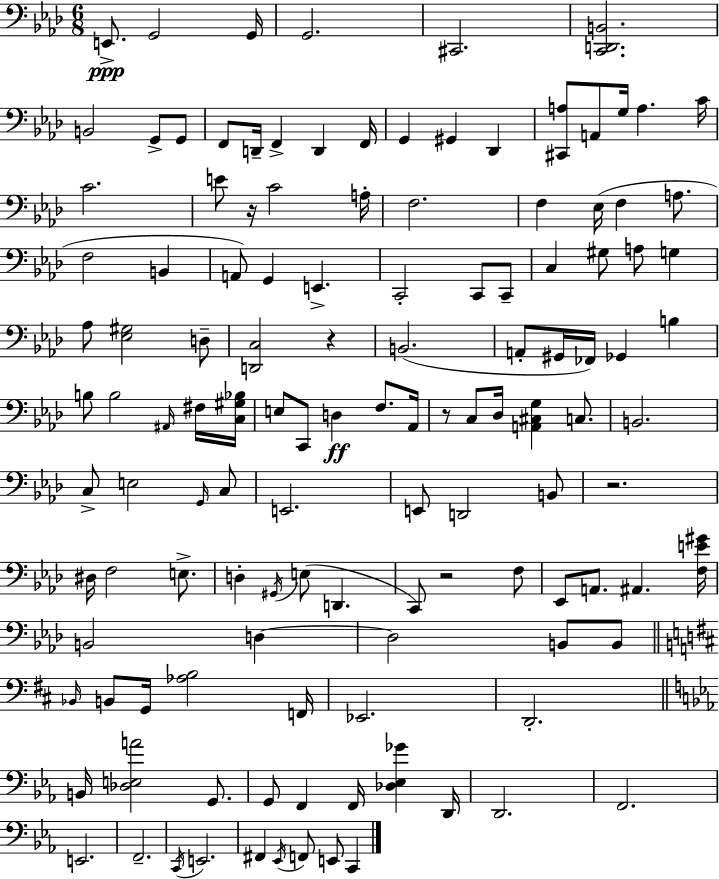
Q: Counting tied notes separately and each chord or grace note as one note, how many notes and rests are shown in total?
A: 125